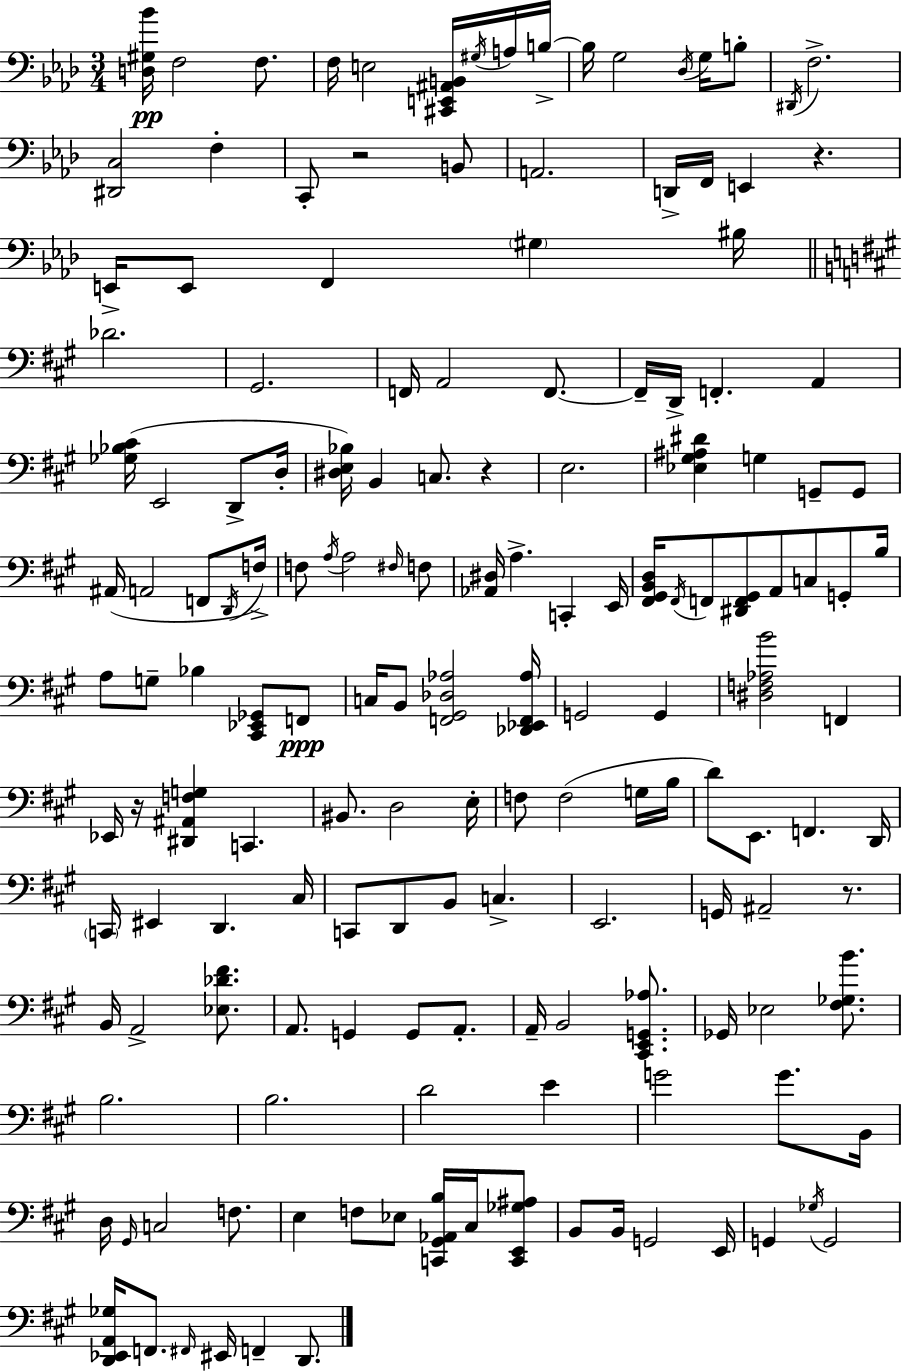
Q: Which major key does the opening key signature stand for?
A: Ab major